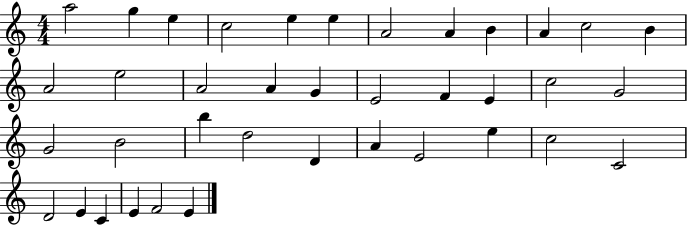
A5/h G5/q E5/q C5/h E5/q E5/q A4/h A4/q B4/q A4/q C5/h B4/q A4/h E5/h A4/h A4/q G4/q E4/h F4/q E4/q C5/h G4/h G4/h B4/h B5/q D5/h D4/q A4/q E4/h E5/q C5/h C4/h D4/h E4/q C4/q E4/q F4/h E4/q